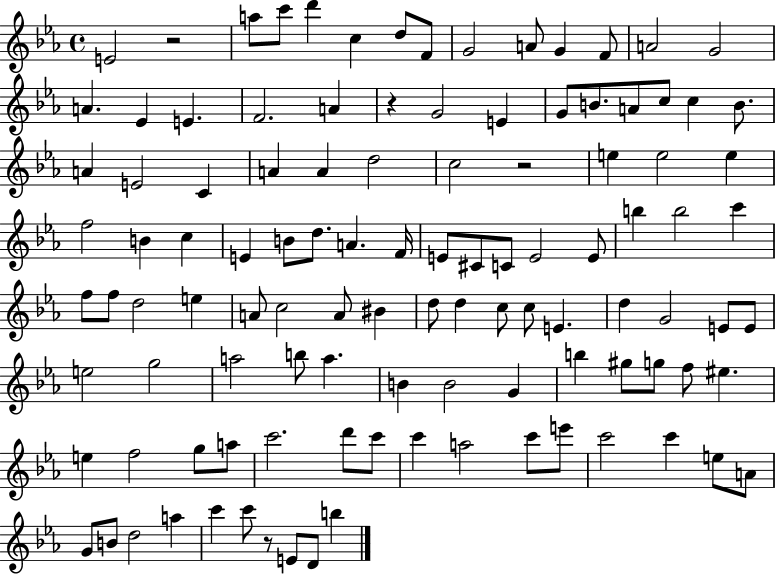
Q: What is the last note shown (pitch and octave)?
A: B5